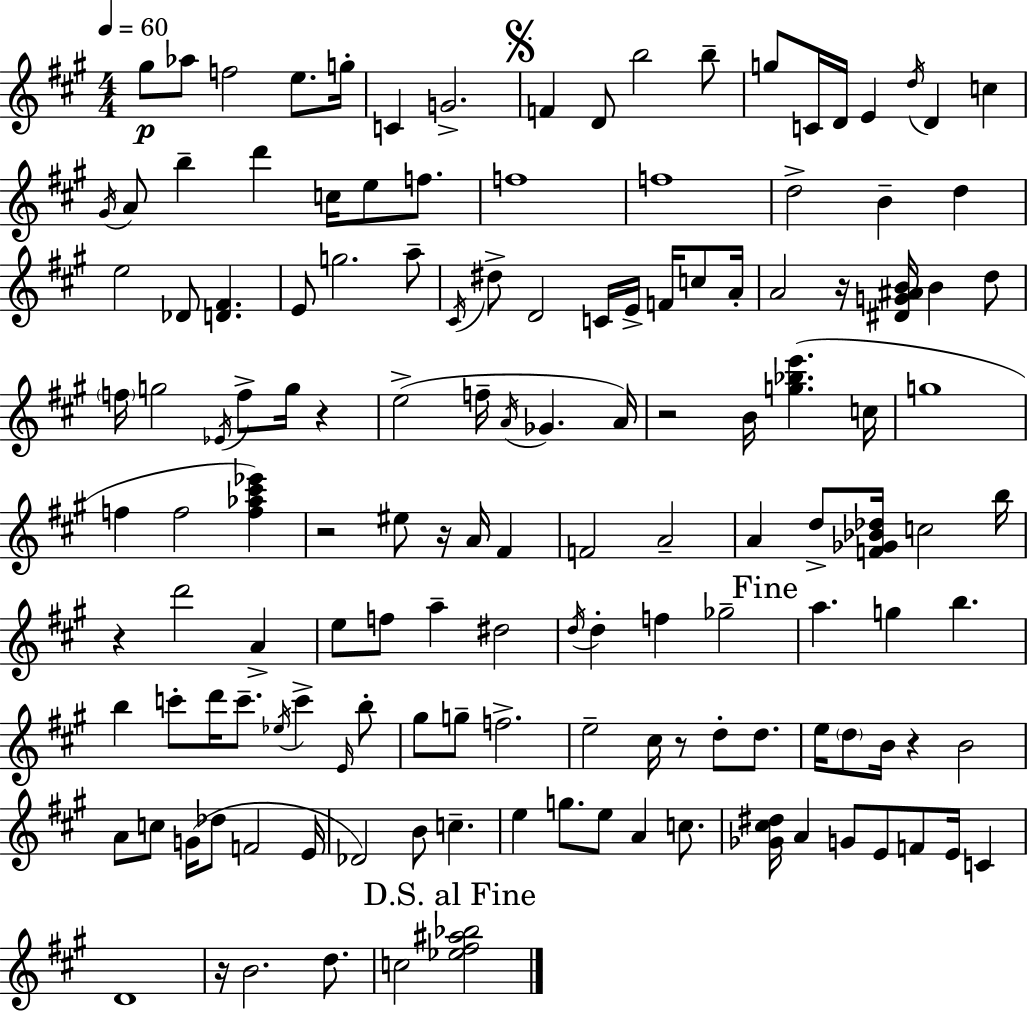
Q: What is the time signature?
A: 4/4